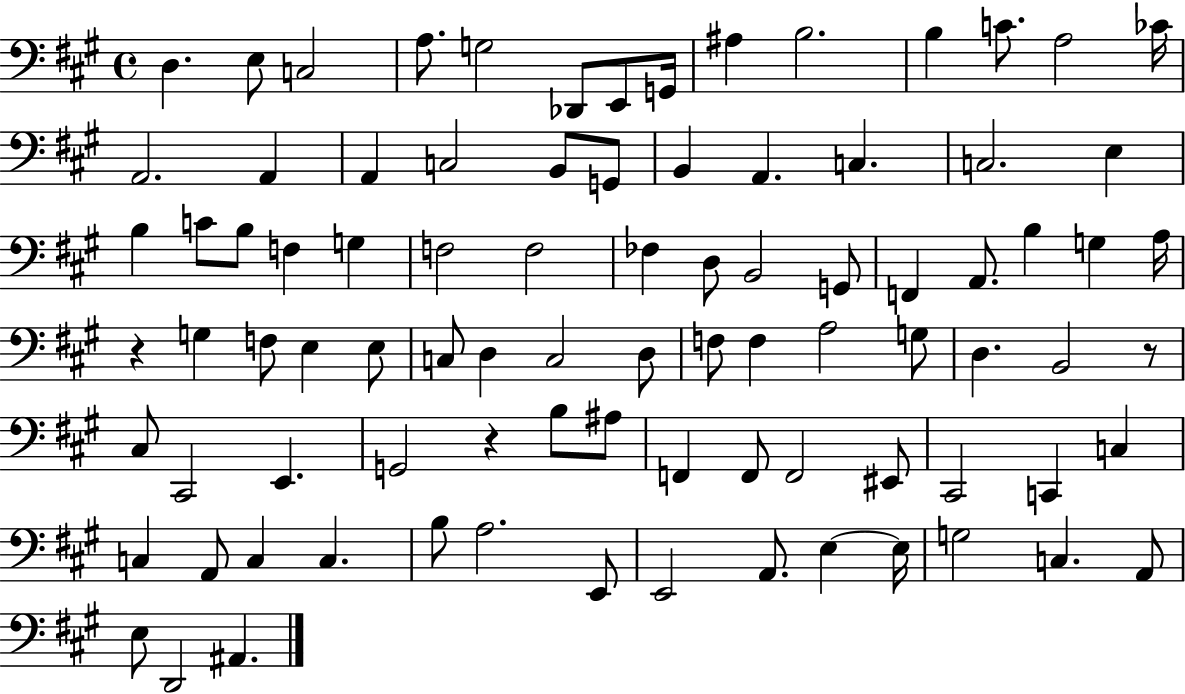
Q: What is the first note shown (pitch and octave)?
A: D3